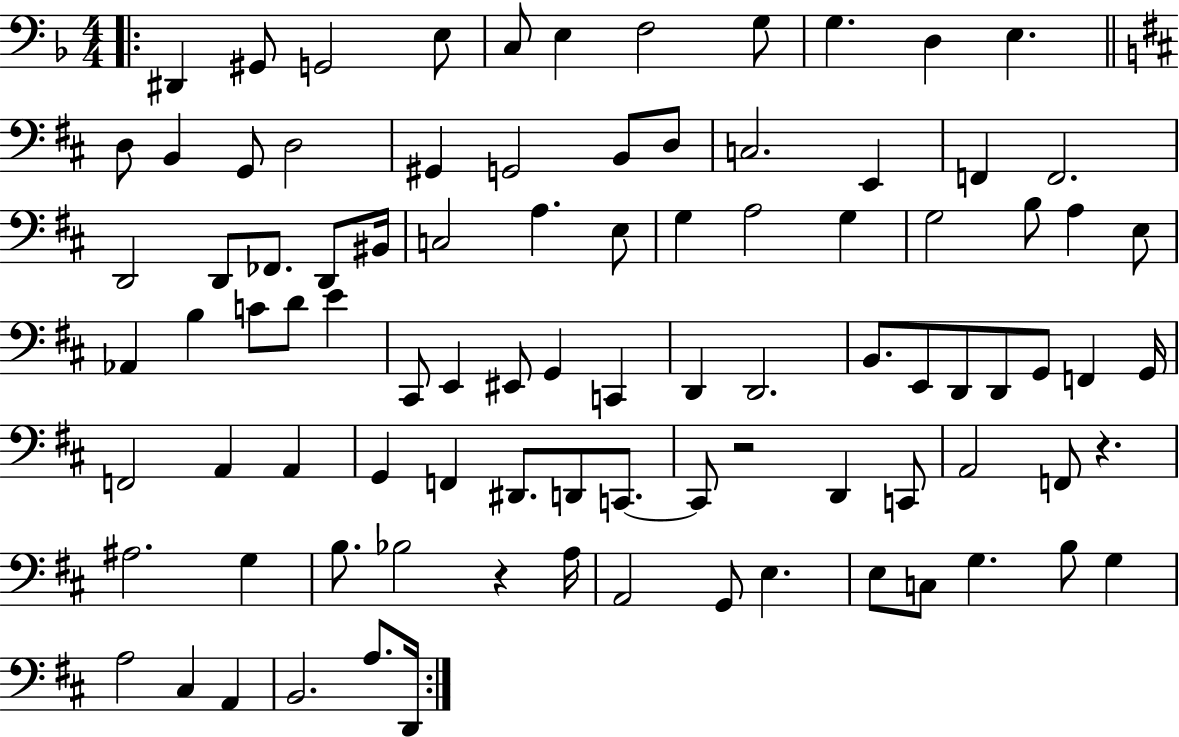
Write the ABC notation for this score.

X:1
T:
M:4/4
L:1/8
K:F clef=bass
|: ^D,,2 ^G,, =G,,4 E, | C, E,2 F,4 G, | G,3 D,2 E,3 ||
K:Bm clef=bass
D, B,,2 G,, D,4 | ^G,,2 =G,,4 B,, D, | =C,6 E,,2 | =F,,2 =F,,6 |
D,,4 D,, _F,,3/2 D,, ^B,,/2 | =C,4 A,3 E, | G,2 A,4 G,2 | G,4 B, A,2 E, |
_A,,2 B,2 =C D E2 | C,, E,,2 ^E,, G,,2 =C,,2 | D,,2 D,,6 | B,,3/2 E,, D,, D,, G,, =F,,2 G,,/2 |
=F,,4 A,,2 A,,2 | G,,2 =F,,2 ^D,,3/2 =D,, =C,,3/2- | =C,, z4 D,,2 =C,, | A,,4 =F,, z3 |
^A,6 G,2 | B,3/2 _B,4 z2 A,/2 | A,,4 G,, E,3 | E, =C, G,3 B, G,2 |
A,4 C,2 A,,2 | B,,6 A,3/2 D,,/2 :|